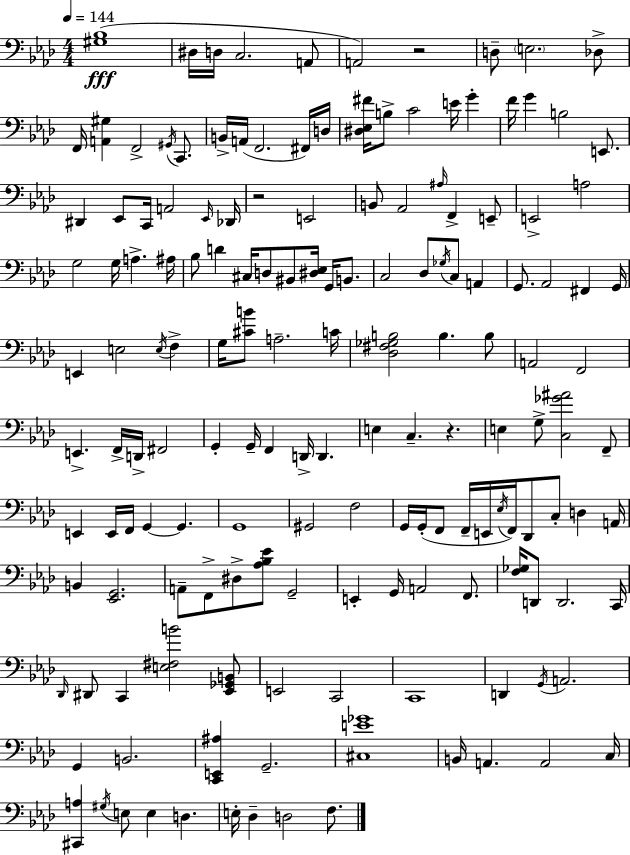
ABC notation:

X:1
T:
M:4/4
L:1/8
Q:1/4=144
K:Fm clef=bass
(!fff![^G,B,]8 | ^D,/2 =D,/2 C,6 =A,, | =A,,4) z4 | !tenuto!=D, =E,6 !accent!_D, |
F,,/2 [=A,,^G,]2 !accent!F,,4 {/^G,,/2} C,,3/2 | !accent!=B,,/2 (=A,,/2 F,,6 ^F,,/2) =D,/2 | [^D,E,^F]/2 !accent!=B, C4 =E/2 .G2 | F/2 G2 =B,4 =E,,3/2 |
^D,,2 E,, C,,/2 =A,,4 {E,,/2} _D,,/2 | z4 =E,,4 | =B,, A,,4 {^A,/2} !accent!F,,2 !tenuto!=E,, | !accent!=E,,4 =A,4 |
G,4 G,/2 !accent!=A,3 ^A,/2 | B, =D2 ^C,/2 =D, ^B,, [^D,E,]/2 G,,/2 =B,,3/2 | C,4 D, {/_G,/2} C, =A,,2 | G,,3/2 A,,4 ^F,,2 G,,/2 |
=E,,2 =E,4 {/=E,/2} !accent!F,2 | G,/2 [^C=B] !tenuto!=A,6 =C/2 | [D,^F,_G,=B,]4 =B,3 =B, | =A,,4 F,,4 |
!accent!=E,,3 !accent!F,,/2 !accent!=D,,/2 ^F,,4 | .G,,2 !tenuto!G,,/2 F,,2 !accent!=D,,/2 =D,,3 | =E,2 !tenuto!C,3 z3 | =E,2 !accent!G, [C,_G^A]4 !tenuto!F,, |
=E,,2 =E,,/2 F,,/2 G,,2- G,,3 | G,,8 | ^G,,4 F,4 | G,,/2 (.G,,/2 F,, !tenuto!F,,/2 =E,,/2 {/_E,/2} F,,/2) D,, .C, =D,2 =A,,/2 |
=B,,2 [E,,G,,]6 | !tenuto!=A,, !accent!F,, !accent!^D, [_A,B,E] !tenuto!G,,4 | .=E,,2 G,,/2 =A,,4 F,,3/2 | [F,_G,]/2 =D,, =D,,6 C,,/2 |
{D,,/2} ^D,, C,,2 [=E,^F,=B]4 [_E,,_G,,=B,,] | =E,,4 C,,4 | C,,8 | =D,,2 {/G,,/2} =A,,6 |
G,,2 =B,,6 | [C,,=E,,^A,]2 !tenuto!G,,6 | [^C,=E_G]8 | =B,,/2 =A,,3 =A,,4 C,/2 |
[^C,,=A,]2 {/^G,/2} =E, =E,2 =D,3 | .=E,/2 !tenuto!D,2 =D,4 F,3/2 |]